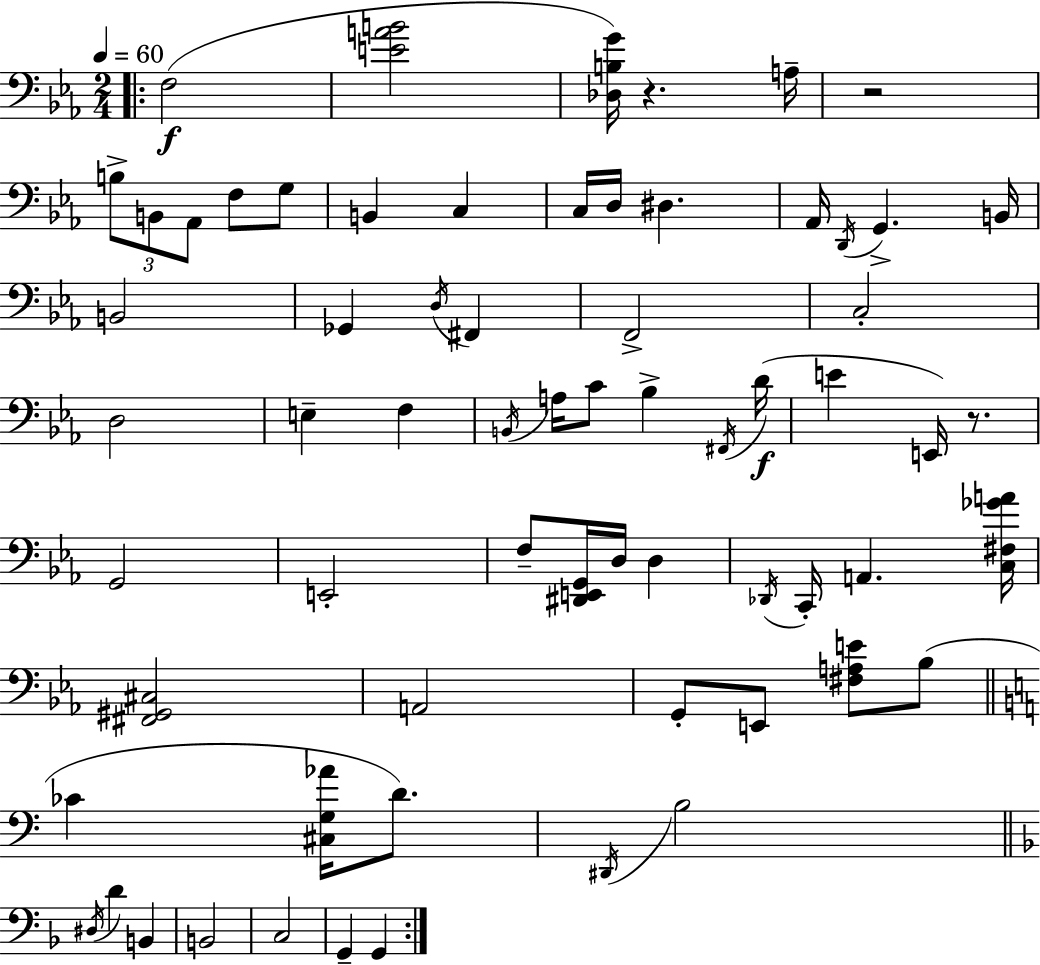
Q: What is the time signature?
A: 2/4